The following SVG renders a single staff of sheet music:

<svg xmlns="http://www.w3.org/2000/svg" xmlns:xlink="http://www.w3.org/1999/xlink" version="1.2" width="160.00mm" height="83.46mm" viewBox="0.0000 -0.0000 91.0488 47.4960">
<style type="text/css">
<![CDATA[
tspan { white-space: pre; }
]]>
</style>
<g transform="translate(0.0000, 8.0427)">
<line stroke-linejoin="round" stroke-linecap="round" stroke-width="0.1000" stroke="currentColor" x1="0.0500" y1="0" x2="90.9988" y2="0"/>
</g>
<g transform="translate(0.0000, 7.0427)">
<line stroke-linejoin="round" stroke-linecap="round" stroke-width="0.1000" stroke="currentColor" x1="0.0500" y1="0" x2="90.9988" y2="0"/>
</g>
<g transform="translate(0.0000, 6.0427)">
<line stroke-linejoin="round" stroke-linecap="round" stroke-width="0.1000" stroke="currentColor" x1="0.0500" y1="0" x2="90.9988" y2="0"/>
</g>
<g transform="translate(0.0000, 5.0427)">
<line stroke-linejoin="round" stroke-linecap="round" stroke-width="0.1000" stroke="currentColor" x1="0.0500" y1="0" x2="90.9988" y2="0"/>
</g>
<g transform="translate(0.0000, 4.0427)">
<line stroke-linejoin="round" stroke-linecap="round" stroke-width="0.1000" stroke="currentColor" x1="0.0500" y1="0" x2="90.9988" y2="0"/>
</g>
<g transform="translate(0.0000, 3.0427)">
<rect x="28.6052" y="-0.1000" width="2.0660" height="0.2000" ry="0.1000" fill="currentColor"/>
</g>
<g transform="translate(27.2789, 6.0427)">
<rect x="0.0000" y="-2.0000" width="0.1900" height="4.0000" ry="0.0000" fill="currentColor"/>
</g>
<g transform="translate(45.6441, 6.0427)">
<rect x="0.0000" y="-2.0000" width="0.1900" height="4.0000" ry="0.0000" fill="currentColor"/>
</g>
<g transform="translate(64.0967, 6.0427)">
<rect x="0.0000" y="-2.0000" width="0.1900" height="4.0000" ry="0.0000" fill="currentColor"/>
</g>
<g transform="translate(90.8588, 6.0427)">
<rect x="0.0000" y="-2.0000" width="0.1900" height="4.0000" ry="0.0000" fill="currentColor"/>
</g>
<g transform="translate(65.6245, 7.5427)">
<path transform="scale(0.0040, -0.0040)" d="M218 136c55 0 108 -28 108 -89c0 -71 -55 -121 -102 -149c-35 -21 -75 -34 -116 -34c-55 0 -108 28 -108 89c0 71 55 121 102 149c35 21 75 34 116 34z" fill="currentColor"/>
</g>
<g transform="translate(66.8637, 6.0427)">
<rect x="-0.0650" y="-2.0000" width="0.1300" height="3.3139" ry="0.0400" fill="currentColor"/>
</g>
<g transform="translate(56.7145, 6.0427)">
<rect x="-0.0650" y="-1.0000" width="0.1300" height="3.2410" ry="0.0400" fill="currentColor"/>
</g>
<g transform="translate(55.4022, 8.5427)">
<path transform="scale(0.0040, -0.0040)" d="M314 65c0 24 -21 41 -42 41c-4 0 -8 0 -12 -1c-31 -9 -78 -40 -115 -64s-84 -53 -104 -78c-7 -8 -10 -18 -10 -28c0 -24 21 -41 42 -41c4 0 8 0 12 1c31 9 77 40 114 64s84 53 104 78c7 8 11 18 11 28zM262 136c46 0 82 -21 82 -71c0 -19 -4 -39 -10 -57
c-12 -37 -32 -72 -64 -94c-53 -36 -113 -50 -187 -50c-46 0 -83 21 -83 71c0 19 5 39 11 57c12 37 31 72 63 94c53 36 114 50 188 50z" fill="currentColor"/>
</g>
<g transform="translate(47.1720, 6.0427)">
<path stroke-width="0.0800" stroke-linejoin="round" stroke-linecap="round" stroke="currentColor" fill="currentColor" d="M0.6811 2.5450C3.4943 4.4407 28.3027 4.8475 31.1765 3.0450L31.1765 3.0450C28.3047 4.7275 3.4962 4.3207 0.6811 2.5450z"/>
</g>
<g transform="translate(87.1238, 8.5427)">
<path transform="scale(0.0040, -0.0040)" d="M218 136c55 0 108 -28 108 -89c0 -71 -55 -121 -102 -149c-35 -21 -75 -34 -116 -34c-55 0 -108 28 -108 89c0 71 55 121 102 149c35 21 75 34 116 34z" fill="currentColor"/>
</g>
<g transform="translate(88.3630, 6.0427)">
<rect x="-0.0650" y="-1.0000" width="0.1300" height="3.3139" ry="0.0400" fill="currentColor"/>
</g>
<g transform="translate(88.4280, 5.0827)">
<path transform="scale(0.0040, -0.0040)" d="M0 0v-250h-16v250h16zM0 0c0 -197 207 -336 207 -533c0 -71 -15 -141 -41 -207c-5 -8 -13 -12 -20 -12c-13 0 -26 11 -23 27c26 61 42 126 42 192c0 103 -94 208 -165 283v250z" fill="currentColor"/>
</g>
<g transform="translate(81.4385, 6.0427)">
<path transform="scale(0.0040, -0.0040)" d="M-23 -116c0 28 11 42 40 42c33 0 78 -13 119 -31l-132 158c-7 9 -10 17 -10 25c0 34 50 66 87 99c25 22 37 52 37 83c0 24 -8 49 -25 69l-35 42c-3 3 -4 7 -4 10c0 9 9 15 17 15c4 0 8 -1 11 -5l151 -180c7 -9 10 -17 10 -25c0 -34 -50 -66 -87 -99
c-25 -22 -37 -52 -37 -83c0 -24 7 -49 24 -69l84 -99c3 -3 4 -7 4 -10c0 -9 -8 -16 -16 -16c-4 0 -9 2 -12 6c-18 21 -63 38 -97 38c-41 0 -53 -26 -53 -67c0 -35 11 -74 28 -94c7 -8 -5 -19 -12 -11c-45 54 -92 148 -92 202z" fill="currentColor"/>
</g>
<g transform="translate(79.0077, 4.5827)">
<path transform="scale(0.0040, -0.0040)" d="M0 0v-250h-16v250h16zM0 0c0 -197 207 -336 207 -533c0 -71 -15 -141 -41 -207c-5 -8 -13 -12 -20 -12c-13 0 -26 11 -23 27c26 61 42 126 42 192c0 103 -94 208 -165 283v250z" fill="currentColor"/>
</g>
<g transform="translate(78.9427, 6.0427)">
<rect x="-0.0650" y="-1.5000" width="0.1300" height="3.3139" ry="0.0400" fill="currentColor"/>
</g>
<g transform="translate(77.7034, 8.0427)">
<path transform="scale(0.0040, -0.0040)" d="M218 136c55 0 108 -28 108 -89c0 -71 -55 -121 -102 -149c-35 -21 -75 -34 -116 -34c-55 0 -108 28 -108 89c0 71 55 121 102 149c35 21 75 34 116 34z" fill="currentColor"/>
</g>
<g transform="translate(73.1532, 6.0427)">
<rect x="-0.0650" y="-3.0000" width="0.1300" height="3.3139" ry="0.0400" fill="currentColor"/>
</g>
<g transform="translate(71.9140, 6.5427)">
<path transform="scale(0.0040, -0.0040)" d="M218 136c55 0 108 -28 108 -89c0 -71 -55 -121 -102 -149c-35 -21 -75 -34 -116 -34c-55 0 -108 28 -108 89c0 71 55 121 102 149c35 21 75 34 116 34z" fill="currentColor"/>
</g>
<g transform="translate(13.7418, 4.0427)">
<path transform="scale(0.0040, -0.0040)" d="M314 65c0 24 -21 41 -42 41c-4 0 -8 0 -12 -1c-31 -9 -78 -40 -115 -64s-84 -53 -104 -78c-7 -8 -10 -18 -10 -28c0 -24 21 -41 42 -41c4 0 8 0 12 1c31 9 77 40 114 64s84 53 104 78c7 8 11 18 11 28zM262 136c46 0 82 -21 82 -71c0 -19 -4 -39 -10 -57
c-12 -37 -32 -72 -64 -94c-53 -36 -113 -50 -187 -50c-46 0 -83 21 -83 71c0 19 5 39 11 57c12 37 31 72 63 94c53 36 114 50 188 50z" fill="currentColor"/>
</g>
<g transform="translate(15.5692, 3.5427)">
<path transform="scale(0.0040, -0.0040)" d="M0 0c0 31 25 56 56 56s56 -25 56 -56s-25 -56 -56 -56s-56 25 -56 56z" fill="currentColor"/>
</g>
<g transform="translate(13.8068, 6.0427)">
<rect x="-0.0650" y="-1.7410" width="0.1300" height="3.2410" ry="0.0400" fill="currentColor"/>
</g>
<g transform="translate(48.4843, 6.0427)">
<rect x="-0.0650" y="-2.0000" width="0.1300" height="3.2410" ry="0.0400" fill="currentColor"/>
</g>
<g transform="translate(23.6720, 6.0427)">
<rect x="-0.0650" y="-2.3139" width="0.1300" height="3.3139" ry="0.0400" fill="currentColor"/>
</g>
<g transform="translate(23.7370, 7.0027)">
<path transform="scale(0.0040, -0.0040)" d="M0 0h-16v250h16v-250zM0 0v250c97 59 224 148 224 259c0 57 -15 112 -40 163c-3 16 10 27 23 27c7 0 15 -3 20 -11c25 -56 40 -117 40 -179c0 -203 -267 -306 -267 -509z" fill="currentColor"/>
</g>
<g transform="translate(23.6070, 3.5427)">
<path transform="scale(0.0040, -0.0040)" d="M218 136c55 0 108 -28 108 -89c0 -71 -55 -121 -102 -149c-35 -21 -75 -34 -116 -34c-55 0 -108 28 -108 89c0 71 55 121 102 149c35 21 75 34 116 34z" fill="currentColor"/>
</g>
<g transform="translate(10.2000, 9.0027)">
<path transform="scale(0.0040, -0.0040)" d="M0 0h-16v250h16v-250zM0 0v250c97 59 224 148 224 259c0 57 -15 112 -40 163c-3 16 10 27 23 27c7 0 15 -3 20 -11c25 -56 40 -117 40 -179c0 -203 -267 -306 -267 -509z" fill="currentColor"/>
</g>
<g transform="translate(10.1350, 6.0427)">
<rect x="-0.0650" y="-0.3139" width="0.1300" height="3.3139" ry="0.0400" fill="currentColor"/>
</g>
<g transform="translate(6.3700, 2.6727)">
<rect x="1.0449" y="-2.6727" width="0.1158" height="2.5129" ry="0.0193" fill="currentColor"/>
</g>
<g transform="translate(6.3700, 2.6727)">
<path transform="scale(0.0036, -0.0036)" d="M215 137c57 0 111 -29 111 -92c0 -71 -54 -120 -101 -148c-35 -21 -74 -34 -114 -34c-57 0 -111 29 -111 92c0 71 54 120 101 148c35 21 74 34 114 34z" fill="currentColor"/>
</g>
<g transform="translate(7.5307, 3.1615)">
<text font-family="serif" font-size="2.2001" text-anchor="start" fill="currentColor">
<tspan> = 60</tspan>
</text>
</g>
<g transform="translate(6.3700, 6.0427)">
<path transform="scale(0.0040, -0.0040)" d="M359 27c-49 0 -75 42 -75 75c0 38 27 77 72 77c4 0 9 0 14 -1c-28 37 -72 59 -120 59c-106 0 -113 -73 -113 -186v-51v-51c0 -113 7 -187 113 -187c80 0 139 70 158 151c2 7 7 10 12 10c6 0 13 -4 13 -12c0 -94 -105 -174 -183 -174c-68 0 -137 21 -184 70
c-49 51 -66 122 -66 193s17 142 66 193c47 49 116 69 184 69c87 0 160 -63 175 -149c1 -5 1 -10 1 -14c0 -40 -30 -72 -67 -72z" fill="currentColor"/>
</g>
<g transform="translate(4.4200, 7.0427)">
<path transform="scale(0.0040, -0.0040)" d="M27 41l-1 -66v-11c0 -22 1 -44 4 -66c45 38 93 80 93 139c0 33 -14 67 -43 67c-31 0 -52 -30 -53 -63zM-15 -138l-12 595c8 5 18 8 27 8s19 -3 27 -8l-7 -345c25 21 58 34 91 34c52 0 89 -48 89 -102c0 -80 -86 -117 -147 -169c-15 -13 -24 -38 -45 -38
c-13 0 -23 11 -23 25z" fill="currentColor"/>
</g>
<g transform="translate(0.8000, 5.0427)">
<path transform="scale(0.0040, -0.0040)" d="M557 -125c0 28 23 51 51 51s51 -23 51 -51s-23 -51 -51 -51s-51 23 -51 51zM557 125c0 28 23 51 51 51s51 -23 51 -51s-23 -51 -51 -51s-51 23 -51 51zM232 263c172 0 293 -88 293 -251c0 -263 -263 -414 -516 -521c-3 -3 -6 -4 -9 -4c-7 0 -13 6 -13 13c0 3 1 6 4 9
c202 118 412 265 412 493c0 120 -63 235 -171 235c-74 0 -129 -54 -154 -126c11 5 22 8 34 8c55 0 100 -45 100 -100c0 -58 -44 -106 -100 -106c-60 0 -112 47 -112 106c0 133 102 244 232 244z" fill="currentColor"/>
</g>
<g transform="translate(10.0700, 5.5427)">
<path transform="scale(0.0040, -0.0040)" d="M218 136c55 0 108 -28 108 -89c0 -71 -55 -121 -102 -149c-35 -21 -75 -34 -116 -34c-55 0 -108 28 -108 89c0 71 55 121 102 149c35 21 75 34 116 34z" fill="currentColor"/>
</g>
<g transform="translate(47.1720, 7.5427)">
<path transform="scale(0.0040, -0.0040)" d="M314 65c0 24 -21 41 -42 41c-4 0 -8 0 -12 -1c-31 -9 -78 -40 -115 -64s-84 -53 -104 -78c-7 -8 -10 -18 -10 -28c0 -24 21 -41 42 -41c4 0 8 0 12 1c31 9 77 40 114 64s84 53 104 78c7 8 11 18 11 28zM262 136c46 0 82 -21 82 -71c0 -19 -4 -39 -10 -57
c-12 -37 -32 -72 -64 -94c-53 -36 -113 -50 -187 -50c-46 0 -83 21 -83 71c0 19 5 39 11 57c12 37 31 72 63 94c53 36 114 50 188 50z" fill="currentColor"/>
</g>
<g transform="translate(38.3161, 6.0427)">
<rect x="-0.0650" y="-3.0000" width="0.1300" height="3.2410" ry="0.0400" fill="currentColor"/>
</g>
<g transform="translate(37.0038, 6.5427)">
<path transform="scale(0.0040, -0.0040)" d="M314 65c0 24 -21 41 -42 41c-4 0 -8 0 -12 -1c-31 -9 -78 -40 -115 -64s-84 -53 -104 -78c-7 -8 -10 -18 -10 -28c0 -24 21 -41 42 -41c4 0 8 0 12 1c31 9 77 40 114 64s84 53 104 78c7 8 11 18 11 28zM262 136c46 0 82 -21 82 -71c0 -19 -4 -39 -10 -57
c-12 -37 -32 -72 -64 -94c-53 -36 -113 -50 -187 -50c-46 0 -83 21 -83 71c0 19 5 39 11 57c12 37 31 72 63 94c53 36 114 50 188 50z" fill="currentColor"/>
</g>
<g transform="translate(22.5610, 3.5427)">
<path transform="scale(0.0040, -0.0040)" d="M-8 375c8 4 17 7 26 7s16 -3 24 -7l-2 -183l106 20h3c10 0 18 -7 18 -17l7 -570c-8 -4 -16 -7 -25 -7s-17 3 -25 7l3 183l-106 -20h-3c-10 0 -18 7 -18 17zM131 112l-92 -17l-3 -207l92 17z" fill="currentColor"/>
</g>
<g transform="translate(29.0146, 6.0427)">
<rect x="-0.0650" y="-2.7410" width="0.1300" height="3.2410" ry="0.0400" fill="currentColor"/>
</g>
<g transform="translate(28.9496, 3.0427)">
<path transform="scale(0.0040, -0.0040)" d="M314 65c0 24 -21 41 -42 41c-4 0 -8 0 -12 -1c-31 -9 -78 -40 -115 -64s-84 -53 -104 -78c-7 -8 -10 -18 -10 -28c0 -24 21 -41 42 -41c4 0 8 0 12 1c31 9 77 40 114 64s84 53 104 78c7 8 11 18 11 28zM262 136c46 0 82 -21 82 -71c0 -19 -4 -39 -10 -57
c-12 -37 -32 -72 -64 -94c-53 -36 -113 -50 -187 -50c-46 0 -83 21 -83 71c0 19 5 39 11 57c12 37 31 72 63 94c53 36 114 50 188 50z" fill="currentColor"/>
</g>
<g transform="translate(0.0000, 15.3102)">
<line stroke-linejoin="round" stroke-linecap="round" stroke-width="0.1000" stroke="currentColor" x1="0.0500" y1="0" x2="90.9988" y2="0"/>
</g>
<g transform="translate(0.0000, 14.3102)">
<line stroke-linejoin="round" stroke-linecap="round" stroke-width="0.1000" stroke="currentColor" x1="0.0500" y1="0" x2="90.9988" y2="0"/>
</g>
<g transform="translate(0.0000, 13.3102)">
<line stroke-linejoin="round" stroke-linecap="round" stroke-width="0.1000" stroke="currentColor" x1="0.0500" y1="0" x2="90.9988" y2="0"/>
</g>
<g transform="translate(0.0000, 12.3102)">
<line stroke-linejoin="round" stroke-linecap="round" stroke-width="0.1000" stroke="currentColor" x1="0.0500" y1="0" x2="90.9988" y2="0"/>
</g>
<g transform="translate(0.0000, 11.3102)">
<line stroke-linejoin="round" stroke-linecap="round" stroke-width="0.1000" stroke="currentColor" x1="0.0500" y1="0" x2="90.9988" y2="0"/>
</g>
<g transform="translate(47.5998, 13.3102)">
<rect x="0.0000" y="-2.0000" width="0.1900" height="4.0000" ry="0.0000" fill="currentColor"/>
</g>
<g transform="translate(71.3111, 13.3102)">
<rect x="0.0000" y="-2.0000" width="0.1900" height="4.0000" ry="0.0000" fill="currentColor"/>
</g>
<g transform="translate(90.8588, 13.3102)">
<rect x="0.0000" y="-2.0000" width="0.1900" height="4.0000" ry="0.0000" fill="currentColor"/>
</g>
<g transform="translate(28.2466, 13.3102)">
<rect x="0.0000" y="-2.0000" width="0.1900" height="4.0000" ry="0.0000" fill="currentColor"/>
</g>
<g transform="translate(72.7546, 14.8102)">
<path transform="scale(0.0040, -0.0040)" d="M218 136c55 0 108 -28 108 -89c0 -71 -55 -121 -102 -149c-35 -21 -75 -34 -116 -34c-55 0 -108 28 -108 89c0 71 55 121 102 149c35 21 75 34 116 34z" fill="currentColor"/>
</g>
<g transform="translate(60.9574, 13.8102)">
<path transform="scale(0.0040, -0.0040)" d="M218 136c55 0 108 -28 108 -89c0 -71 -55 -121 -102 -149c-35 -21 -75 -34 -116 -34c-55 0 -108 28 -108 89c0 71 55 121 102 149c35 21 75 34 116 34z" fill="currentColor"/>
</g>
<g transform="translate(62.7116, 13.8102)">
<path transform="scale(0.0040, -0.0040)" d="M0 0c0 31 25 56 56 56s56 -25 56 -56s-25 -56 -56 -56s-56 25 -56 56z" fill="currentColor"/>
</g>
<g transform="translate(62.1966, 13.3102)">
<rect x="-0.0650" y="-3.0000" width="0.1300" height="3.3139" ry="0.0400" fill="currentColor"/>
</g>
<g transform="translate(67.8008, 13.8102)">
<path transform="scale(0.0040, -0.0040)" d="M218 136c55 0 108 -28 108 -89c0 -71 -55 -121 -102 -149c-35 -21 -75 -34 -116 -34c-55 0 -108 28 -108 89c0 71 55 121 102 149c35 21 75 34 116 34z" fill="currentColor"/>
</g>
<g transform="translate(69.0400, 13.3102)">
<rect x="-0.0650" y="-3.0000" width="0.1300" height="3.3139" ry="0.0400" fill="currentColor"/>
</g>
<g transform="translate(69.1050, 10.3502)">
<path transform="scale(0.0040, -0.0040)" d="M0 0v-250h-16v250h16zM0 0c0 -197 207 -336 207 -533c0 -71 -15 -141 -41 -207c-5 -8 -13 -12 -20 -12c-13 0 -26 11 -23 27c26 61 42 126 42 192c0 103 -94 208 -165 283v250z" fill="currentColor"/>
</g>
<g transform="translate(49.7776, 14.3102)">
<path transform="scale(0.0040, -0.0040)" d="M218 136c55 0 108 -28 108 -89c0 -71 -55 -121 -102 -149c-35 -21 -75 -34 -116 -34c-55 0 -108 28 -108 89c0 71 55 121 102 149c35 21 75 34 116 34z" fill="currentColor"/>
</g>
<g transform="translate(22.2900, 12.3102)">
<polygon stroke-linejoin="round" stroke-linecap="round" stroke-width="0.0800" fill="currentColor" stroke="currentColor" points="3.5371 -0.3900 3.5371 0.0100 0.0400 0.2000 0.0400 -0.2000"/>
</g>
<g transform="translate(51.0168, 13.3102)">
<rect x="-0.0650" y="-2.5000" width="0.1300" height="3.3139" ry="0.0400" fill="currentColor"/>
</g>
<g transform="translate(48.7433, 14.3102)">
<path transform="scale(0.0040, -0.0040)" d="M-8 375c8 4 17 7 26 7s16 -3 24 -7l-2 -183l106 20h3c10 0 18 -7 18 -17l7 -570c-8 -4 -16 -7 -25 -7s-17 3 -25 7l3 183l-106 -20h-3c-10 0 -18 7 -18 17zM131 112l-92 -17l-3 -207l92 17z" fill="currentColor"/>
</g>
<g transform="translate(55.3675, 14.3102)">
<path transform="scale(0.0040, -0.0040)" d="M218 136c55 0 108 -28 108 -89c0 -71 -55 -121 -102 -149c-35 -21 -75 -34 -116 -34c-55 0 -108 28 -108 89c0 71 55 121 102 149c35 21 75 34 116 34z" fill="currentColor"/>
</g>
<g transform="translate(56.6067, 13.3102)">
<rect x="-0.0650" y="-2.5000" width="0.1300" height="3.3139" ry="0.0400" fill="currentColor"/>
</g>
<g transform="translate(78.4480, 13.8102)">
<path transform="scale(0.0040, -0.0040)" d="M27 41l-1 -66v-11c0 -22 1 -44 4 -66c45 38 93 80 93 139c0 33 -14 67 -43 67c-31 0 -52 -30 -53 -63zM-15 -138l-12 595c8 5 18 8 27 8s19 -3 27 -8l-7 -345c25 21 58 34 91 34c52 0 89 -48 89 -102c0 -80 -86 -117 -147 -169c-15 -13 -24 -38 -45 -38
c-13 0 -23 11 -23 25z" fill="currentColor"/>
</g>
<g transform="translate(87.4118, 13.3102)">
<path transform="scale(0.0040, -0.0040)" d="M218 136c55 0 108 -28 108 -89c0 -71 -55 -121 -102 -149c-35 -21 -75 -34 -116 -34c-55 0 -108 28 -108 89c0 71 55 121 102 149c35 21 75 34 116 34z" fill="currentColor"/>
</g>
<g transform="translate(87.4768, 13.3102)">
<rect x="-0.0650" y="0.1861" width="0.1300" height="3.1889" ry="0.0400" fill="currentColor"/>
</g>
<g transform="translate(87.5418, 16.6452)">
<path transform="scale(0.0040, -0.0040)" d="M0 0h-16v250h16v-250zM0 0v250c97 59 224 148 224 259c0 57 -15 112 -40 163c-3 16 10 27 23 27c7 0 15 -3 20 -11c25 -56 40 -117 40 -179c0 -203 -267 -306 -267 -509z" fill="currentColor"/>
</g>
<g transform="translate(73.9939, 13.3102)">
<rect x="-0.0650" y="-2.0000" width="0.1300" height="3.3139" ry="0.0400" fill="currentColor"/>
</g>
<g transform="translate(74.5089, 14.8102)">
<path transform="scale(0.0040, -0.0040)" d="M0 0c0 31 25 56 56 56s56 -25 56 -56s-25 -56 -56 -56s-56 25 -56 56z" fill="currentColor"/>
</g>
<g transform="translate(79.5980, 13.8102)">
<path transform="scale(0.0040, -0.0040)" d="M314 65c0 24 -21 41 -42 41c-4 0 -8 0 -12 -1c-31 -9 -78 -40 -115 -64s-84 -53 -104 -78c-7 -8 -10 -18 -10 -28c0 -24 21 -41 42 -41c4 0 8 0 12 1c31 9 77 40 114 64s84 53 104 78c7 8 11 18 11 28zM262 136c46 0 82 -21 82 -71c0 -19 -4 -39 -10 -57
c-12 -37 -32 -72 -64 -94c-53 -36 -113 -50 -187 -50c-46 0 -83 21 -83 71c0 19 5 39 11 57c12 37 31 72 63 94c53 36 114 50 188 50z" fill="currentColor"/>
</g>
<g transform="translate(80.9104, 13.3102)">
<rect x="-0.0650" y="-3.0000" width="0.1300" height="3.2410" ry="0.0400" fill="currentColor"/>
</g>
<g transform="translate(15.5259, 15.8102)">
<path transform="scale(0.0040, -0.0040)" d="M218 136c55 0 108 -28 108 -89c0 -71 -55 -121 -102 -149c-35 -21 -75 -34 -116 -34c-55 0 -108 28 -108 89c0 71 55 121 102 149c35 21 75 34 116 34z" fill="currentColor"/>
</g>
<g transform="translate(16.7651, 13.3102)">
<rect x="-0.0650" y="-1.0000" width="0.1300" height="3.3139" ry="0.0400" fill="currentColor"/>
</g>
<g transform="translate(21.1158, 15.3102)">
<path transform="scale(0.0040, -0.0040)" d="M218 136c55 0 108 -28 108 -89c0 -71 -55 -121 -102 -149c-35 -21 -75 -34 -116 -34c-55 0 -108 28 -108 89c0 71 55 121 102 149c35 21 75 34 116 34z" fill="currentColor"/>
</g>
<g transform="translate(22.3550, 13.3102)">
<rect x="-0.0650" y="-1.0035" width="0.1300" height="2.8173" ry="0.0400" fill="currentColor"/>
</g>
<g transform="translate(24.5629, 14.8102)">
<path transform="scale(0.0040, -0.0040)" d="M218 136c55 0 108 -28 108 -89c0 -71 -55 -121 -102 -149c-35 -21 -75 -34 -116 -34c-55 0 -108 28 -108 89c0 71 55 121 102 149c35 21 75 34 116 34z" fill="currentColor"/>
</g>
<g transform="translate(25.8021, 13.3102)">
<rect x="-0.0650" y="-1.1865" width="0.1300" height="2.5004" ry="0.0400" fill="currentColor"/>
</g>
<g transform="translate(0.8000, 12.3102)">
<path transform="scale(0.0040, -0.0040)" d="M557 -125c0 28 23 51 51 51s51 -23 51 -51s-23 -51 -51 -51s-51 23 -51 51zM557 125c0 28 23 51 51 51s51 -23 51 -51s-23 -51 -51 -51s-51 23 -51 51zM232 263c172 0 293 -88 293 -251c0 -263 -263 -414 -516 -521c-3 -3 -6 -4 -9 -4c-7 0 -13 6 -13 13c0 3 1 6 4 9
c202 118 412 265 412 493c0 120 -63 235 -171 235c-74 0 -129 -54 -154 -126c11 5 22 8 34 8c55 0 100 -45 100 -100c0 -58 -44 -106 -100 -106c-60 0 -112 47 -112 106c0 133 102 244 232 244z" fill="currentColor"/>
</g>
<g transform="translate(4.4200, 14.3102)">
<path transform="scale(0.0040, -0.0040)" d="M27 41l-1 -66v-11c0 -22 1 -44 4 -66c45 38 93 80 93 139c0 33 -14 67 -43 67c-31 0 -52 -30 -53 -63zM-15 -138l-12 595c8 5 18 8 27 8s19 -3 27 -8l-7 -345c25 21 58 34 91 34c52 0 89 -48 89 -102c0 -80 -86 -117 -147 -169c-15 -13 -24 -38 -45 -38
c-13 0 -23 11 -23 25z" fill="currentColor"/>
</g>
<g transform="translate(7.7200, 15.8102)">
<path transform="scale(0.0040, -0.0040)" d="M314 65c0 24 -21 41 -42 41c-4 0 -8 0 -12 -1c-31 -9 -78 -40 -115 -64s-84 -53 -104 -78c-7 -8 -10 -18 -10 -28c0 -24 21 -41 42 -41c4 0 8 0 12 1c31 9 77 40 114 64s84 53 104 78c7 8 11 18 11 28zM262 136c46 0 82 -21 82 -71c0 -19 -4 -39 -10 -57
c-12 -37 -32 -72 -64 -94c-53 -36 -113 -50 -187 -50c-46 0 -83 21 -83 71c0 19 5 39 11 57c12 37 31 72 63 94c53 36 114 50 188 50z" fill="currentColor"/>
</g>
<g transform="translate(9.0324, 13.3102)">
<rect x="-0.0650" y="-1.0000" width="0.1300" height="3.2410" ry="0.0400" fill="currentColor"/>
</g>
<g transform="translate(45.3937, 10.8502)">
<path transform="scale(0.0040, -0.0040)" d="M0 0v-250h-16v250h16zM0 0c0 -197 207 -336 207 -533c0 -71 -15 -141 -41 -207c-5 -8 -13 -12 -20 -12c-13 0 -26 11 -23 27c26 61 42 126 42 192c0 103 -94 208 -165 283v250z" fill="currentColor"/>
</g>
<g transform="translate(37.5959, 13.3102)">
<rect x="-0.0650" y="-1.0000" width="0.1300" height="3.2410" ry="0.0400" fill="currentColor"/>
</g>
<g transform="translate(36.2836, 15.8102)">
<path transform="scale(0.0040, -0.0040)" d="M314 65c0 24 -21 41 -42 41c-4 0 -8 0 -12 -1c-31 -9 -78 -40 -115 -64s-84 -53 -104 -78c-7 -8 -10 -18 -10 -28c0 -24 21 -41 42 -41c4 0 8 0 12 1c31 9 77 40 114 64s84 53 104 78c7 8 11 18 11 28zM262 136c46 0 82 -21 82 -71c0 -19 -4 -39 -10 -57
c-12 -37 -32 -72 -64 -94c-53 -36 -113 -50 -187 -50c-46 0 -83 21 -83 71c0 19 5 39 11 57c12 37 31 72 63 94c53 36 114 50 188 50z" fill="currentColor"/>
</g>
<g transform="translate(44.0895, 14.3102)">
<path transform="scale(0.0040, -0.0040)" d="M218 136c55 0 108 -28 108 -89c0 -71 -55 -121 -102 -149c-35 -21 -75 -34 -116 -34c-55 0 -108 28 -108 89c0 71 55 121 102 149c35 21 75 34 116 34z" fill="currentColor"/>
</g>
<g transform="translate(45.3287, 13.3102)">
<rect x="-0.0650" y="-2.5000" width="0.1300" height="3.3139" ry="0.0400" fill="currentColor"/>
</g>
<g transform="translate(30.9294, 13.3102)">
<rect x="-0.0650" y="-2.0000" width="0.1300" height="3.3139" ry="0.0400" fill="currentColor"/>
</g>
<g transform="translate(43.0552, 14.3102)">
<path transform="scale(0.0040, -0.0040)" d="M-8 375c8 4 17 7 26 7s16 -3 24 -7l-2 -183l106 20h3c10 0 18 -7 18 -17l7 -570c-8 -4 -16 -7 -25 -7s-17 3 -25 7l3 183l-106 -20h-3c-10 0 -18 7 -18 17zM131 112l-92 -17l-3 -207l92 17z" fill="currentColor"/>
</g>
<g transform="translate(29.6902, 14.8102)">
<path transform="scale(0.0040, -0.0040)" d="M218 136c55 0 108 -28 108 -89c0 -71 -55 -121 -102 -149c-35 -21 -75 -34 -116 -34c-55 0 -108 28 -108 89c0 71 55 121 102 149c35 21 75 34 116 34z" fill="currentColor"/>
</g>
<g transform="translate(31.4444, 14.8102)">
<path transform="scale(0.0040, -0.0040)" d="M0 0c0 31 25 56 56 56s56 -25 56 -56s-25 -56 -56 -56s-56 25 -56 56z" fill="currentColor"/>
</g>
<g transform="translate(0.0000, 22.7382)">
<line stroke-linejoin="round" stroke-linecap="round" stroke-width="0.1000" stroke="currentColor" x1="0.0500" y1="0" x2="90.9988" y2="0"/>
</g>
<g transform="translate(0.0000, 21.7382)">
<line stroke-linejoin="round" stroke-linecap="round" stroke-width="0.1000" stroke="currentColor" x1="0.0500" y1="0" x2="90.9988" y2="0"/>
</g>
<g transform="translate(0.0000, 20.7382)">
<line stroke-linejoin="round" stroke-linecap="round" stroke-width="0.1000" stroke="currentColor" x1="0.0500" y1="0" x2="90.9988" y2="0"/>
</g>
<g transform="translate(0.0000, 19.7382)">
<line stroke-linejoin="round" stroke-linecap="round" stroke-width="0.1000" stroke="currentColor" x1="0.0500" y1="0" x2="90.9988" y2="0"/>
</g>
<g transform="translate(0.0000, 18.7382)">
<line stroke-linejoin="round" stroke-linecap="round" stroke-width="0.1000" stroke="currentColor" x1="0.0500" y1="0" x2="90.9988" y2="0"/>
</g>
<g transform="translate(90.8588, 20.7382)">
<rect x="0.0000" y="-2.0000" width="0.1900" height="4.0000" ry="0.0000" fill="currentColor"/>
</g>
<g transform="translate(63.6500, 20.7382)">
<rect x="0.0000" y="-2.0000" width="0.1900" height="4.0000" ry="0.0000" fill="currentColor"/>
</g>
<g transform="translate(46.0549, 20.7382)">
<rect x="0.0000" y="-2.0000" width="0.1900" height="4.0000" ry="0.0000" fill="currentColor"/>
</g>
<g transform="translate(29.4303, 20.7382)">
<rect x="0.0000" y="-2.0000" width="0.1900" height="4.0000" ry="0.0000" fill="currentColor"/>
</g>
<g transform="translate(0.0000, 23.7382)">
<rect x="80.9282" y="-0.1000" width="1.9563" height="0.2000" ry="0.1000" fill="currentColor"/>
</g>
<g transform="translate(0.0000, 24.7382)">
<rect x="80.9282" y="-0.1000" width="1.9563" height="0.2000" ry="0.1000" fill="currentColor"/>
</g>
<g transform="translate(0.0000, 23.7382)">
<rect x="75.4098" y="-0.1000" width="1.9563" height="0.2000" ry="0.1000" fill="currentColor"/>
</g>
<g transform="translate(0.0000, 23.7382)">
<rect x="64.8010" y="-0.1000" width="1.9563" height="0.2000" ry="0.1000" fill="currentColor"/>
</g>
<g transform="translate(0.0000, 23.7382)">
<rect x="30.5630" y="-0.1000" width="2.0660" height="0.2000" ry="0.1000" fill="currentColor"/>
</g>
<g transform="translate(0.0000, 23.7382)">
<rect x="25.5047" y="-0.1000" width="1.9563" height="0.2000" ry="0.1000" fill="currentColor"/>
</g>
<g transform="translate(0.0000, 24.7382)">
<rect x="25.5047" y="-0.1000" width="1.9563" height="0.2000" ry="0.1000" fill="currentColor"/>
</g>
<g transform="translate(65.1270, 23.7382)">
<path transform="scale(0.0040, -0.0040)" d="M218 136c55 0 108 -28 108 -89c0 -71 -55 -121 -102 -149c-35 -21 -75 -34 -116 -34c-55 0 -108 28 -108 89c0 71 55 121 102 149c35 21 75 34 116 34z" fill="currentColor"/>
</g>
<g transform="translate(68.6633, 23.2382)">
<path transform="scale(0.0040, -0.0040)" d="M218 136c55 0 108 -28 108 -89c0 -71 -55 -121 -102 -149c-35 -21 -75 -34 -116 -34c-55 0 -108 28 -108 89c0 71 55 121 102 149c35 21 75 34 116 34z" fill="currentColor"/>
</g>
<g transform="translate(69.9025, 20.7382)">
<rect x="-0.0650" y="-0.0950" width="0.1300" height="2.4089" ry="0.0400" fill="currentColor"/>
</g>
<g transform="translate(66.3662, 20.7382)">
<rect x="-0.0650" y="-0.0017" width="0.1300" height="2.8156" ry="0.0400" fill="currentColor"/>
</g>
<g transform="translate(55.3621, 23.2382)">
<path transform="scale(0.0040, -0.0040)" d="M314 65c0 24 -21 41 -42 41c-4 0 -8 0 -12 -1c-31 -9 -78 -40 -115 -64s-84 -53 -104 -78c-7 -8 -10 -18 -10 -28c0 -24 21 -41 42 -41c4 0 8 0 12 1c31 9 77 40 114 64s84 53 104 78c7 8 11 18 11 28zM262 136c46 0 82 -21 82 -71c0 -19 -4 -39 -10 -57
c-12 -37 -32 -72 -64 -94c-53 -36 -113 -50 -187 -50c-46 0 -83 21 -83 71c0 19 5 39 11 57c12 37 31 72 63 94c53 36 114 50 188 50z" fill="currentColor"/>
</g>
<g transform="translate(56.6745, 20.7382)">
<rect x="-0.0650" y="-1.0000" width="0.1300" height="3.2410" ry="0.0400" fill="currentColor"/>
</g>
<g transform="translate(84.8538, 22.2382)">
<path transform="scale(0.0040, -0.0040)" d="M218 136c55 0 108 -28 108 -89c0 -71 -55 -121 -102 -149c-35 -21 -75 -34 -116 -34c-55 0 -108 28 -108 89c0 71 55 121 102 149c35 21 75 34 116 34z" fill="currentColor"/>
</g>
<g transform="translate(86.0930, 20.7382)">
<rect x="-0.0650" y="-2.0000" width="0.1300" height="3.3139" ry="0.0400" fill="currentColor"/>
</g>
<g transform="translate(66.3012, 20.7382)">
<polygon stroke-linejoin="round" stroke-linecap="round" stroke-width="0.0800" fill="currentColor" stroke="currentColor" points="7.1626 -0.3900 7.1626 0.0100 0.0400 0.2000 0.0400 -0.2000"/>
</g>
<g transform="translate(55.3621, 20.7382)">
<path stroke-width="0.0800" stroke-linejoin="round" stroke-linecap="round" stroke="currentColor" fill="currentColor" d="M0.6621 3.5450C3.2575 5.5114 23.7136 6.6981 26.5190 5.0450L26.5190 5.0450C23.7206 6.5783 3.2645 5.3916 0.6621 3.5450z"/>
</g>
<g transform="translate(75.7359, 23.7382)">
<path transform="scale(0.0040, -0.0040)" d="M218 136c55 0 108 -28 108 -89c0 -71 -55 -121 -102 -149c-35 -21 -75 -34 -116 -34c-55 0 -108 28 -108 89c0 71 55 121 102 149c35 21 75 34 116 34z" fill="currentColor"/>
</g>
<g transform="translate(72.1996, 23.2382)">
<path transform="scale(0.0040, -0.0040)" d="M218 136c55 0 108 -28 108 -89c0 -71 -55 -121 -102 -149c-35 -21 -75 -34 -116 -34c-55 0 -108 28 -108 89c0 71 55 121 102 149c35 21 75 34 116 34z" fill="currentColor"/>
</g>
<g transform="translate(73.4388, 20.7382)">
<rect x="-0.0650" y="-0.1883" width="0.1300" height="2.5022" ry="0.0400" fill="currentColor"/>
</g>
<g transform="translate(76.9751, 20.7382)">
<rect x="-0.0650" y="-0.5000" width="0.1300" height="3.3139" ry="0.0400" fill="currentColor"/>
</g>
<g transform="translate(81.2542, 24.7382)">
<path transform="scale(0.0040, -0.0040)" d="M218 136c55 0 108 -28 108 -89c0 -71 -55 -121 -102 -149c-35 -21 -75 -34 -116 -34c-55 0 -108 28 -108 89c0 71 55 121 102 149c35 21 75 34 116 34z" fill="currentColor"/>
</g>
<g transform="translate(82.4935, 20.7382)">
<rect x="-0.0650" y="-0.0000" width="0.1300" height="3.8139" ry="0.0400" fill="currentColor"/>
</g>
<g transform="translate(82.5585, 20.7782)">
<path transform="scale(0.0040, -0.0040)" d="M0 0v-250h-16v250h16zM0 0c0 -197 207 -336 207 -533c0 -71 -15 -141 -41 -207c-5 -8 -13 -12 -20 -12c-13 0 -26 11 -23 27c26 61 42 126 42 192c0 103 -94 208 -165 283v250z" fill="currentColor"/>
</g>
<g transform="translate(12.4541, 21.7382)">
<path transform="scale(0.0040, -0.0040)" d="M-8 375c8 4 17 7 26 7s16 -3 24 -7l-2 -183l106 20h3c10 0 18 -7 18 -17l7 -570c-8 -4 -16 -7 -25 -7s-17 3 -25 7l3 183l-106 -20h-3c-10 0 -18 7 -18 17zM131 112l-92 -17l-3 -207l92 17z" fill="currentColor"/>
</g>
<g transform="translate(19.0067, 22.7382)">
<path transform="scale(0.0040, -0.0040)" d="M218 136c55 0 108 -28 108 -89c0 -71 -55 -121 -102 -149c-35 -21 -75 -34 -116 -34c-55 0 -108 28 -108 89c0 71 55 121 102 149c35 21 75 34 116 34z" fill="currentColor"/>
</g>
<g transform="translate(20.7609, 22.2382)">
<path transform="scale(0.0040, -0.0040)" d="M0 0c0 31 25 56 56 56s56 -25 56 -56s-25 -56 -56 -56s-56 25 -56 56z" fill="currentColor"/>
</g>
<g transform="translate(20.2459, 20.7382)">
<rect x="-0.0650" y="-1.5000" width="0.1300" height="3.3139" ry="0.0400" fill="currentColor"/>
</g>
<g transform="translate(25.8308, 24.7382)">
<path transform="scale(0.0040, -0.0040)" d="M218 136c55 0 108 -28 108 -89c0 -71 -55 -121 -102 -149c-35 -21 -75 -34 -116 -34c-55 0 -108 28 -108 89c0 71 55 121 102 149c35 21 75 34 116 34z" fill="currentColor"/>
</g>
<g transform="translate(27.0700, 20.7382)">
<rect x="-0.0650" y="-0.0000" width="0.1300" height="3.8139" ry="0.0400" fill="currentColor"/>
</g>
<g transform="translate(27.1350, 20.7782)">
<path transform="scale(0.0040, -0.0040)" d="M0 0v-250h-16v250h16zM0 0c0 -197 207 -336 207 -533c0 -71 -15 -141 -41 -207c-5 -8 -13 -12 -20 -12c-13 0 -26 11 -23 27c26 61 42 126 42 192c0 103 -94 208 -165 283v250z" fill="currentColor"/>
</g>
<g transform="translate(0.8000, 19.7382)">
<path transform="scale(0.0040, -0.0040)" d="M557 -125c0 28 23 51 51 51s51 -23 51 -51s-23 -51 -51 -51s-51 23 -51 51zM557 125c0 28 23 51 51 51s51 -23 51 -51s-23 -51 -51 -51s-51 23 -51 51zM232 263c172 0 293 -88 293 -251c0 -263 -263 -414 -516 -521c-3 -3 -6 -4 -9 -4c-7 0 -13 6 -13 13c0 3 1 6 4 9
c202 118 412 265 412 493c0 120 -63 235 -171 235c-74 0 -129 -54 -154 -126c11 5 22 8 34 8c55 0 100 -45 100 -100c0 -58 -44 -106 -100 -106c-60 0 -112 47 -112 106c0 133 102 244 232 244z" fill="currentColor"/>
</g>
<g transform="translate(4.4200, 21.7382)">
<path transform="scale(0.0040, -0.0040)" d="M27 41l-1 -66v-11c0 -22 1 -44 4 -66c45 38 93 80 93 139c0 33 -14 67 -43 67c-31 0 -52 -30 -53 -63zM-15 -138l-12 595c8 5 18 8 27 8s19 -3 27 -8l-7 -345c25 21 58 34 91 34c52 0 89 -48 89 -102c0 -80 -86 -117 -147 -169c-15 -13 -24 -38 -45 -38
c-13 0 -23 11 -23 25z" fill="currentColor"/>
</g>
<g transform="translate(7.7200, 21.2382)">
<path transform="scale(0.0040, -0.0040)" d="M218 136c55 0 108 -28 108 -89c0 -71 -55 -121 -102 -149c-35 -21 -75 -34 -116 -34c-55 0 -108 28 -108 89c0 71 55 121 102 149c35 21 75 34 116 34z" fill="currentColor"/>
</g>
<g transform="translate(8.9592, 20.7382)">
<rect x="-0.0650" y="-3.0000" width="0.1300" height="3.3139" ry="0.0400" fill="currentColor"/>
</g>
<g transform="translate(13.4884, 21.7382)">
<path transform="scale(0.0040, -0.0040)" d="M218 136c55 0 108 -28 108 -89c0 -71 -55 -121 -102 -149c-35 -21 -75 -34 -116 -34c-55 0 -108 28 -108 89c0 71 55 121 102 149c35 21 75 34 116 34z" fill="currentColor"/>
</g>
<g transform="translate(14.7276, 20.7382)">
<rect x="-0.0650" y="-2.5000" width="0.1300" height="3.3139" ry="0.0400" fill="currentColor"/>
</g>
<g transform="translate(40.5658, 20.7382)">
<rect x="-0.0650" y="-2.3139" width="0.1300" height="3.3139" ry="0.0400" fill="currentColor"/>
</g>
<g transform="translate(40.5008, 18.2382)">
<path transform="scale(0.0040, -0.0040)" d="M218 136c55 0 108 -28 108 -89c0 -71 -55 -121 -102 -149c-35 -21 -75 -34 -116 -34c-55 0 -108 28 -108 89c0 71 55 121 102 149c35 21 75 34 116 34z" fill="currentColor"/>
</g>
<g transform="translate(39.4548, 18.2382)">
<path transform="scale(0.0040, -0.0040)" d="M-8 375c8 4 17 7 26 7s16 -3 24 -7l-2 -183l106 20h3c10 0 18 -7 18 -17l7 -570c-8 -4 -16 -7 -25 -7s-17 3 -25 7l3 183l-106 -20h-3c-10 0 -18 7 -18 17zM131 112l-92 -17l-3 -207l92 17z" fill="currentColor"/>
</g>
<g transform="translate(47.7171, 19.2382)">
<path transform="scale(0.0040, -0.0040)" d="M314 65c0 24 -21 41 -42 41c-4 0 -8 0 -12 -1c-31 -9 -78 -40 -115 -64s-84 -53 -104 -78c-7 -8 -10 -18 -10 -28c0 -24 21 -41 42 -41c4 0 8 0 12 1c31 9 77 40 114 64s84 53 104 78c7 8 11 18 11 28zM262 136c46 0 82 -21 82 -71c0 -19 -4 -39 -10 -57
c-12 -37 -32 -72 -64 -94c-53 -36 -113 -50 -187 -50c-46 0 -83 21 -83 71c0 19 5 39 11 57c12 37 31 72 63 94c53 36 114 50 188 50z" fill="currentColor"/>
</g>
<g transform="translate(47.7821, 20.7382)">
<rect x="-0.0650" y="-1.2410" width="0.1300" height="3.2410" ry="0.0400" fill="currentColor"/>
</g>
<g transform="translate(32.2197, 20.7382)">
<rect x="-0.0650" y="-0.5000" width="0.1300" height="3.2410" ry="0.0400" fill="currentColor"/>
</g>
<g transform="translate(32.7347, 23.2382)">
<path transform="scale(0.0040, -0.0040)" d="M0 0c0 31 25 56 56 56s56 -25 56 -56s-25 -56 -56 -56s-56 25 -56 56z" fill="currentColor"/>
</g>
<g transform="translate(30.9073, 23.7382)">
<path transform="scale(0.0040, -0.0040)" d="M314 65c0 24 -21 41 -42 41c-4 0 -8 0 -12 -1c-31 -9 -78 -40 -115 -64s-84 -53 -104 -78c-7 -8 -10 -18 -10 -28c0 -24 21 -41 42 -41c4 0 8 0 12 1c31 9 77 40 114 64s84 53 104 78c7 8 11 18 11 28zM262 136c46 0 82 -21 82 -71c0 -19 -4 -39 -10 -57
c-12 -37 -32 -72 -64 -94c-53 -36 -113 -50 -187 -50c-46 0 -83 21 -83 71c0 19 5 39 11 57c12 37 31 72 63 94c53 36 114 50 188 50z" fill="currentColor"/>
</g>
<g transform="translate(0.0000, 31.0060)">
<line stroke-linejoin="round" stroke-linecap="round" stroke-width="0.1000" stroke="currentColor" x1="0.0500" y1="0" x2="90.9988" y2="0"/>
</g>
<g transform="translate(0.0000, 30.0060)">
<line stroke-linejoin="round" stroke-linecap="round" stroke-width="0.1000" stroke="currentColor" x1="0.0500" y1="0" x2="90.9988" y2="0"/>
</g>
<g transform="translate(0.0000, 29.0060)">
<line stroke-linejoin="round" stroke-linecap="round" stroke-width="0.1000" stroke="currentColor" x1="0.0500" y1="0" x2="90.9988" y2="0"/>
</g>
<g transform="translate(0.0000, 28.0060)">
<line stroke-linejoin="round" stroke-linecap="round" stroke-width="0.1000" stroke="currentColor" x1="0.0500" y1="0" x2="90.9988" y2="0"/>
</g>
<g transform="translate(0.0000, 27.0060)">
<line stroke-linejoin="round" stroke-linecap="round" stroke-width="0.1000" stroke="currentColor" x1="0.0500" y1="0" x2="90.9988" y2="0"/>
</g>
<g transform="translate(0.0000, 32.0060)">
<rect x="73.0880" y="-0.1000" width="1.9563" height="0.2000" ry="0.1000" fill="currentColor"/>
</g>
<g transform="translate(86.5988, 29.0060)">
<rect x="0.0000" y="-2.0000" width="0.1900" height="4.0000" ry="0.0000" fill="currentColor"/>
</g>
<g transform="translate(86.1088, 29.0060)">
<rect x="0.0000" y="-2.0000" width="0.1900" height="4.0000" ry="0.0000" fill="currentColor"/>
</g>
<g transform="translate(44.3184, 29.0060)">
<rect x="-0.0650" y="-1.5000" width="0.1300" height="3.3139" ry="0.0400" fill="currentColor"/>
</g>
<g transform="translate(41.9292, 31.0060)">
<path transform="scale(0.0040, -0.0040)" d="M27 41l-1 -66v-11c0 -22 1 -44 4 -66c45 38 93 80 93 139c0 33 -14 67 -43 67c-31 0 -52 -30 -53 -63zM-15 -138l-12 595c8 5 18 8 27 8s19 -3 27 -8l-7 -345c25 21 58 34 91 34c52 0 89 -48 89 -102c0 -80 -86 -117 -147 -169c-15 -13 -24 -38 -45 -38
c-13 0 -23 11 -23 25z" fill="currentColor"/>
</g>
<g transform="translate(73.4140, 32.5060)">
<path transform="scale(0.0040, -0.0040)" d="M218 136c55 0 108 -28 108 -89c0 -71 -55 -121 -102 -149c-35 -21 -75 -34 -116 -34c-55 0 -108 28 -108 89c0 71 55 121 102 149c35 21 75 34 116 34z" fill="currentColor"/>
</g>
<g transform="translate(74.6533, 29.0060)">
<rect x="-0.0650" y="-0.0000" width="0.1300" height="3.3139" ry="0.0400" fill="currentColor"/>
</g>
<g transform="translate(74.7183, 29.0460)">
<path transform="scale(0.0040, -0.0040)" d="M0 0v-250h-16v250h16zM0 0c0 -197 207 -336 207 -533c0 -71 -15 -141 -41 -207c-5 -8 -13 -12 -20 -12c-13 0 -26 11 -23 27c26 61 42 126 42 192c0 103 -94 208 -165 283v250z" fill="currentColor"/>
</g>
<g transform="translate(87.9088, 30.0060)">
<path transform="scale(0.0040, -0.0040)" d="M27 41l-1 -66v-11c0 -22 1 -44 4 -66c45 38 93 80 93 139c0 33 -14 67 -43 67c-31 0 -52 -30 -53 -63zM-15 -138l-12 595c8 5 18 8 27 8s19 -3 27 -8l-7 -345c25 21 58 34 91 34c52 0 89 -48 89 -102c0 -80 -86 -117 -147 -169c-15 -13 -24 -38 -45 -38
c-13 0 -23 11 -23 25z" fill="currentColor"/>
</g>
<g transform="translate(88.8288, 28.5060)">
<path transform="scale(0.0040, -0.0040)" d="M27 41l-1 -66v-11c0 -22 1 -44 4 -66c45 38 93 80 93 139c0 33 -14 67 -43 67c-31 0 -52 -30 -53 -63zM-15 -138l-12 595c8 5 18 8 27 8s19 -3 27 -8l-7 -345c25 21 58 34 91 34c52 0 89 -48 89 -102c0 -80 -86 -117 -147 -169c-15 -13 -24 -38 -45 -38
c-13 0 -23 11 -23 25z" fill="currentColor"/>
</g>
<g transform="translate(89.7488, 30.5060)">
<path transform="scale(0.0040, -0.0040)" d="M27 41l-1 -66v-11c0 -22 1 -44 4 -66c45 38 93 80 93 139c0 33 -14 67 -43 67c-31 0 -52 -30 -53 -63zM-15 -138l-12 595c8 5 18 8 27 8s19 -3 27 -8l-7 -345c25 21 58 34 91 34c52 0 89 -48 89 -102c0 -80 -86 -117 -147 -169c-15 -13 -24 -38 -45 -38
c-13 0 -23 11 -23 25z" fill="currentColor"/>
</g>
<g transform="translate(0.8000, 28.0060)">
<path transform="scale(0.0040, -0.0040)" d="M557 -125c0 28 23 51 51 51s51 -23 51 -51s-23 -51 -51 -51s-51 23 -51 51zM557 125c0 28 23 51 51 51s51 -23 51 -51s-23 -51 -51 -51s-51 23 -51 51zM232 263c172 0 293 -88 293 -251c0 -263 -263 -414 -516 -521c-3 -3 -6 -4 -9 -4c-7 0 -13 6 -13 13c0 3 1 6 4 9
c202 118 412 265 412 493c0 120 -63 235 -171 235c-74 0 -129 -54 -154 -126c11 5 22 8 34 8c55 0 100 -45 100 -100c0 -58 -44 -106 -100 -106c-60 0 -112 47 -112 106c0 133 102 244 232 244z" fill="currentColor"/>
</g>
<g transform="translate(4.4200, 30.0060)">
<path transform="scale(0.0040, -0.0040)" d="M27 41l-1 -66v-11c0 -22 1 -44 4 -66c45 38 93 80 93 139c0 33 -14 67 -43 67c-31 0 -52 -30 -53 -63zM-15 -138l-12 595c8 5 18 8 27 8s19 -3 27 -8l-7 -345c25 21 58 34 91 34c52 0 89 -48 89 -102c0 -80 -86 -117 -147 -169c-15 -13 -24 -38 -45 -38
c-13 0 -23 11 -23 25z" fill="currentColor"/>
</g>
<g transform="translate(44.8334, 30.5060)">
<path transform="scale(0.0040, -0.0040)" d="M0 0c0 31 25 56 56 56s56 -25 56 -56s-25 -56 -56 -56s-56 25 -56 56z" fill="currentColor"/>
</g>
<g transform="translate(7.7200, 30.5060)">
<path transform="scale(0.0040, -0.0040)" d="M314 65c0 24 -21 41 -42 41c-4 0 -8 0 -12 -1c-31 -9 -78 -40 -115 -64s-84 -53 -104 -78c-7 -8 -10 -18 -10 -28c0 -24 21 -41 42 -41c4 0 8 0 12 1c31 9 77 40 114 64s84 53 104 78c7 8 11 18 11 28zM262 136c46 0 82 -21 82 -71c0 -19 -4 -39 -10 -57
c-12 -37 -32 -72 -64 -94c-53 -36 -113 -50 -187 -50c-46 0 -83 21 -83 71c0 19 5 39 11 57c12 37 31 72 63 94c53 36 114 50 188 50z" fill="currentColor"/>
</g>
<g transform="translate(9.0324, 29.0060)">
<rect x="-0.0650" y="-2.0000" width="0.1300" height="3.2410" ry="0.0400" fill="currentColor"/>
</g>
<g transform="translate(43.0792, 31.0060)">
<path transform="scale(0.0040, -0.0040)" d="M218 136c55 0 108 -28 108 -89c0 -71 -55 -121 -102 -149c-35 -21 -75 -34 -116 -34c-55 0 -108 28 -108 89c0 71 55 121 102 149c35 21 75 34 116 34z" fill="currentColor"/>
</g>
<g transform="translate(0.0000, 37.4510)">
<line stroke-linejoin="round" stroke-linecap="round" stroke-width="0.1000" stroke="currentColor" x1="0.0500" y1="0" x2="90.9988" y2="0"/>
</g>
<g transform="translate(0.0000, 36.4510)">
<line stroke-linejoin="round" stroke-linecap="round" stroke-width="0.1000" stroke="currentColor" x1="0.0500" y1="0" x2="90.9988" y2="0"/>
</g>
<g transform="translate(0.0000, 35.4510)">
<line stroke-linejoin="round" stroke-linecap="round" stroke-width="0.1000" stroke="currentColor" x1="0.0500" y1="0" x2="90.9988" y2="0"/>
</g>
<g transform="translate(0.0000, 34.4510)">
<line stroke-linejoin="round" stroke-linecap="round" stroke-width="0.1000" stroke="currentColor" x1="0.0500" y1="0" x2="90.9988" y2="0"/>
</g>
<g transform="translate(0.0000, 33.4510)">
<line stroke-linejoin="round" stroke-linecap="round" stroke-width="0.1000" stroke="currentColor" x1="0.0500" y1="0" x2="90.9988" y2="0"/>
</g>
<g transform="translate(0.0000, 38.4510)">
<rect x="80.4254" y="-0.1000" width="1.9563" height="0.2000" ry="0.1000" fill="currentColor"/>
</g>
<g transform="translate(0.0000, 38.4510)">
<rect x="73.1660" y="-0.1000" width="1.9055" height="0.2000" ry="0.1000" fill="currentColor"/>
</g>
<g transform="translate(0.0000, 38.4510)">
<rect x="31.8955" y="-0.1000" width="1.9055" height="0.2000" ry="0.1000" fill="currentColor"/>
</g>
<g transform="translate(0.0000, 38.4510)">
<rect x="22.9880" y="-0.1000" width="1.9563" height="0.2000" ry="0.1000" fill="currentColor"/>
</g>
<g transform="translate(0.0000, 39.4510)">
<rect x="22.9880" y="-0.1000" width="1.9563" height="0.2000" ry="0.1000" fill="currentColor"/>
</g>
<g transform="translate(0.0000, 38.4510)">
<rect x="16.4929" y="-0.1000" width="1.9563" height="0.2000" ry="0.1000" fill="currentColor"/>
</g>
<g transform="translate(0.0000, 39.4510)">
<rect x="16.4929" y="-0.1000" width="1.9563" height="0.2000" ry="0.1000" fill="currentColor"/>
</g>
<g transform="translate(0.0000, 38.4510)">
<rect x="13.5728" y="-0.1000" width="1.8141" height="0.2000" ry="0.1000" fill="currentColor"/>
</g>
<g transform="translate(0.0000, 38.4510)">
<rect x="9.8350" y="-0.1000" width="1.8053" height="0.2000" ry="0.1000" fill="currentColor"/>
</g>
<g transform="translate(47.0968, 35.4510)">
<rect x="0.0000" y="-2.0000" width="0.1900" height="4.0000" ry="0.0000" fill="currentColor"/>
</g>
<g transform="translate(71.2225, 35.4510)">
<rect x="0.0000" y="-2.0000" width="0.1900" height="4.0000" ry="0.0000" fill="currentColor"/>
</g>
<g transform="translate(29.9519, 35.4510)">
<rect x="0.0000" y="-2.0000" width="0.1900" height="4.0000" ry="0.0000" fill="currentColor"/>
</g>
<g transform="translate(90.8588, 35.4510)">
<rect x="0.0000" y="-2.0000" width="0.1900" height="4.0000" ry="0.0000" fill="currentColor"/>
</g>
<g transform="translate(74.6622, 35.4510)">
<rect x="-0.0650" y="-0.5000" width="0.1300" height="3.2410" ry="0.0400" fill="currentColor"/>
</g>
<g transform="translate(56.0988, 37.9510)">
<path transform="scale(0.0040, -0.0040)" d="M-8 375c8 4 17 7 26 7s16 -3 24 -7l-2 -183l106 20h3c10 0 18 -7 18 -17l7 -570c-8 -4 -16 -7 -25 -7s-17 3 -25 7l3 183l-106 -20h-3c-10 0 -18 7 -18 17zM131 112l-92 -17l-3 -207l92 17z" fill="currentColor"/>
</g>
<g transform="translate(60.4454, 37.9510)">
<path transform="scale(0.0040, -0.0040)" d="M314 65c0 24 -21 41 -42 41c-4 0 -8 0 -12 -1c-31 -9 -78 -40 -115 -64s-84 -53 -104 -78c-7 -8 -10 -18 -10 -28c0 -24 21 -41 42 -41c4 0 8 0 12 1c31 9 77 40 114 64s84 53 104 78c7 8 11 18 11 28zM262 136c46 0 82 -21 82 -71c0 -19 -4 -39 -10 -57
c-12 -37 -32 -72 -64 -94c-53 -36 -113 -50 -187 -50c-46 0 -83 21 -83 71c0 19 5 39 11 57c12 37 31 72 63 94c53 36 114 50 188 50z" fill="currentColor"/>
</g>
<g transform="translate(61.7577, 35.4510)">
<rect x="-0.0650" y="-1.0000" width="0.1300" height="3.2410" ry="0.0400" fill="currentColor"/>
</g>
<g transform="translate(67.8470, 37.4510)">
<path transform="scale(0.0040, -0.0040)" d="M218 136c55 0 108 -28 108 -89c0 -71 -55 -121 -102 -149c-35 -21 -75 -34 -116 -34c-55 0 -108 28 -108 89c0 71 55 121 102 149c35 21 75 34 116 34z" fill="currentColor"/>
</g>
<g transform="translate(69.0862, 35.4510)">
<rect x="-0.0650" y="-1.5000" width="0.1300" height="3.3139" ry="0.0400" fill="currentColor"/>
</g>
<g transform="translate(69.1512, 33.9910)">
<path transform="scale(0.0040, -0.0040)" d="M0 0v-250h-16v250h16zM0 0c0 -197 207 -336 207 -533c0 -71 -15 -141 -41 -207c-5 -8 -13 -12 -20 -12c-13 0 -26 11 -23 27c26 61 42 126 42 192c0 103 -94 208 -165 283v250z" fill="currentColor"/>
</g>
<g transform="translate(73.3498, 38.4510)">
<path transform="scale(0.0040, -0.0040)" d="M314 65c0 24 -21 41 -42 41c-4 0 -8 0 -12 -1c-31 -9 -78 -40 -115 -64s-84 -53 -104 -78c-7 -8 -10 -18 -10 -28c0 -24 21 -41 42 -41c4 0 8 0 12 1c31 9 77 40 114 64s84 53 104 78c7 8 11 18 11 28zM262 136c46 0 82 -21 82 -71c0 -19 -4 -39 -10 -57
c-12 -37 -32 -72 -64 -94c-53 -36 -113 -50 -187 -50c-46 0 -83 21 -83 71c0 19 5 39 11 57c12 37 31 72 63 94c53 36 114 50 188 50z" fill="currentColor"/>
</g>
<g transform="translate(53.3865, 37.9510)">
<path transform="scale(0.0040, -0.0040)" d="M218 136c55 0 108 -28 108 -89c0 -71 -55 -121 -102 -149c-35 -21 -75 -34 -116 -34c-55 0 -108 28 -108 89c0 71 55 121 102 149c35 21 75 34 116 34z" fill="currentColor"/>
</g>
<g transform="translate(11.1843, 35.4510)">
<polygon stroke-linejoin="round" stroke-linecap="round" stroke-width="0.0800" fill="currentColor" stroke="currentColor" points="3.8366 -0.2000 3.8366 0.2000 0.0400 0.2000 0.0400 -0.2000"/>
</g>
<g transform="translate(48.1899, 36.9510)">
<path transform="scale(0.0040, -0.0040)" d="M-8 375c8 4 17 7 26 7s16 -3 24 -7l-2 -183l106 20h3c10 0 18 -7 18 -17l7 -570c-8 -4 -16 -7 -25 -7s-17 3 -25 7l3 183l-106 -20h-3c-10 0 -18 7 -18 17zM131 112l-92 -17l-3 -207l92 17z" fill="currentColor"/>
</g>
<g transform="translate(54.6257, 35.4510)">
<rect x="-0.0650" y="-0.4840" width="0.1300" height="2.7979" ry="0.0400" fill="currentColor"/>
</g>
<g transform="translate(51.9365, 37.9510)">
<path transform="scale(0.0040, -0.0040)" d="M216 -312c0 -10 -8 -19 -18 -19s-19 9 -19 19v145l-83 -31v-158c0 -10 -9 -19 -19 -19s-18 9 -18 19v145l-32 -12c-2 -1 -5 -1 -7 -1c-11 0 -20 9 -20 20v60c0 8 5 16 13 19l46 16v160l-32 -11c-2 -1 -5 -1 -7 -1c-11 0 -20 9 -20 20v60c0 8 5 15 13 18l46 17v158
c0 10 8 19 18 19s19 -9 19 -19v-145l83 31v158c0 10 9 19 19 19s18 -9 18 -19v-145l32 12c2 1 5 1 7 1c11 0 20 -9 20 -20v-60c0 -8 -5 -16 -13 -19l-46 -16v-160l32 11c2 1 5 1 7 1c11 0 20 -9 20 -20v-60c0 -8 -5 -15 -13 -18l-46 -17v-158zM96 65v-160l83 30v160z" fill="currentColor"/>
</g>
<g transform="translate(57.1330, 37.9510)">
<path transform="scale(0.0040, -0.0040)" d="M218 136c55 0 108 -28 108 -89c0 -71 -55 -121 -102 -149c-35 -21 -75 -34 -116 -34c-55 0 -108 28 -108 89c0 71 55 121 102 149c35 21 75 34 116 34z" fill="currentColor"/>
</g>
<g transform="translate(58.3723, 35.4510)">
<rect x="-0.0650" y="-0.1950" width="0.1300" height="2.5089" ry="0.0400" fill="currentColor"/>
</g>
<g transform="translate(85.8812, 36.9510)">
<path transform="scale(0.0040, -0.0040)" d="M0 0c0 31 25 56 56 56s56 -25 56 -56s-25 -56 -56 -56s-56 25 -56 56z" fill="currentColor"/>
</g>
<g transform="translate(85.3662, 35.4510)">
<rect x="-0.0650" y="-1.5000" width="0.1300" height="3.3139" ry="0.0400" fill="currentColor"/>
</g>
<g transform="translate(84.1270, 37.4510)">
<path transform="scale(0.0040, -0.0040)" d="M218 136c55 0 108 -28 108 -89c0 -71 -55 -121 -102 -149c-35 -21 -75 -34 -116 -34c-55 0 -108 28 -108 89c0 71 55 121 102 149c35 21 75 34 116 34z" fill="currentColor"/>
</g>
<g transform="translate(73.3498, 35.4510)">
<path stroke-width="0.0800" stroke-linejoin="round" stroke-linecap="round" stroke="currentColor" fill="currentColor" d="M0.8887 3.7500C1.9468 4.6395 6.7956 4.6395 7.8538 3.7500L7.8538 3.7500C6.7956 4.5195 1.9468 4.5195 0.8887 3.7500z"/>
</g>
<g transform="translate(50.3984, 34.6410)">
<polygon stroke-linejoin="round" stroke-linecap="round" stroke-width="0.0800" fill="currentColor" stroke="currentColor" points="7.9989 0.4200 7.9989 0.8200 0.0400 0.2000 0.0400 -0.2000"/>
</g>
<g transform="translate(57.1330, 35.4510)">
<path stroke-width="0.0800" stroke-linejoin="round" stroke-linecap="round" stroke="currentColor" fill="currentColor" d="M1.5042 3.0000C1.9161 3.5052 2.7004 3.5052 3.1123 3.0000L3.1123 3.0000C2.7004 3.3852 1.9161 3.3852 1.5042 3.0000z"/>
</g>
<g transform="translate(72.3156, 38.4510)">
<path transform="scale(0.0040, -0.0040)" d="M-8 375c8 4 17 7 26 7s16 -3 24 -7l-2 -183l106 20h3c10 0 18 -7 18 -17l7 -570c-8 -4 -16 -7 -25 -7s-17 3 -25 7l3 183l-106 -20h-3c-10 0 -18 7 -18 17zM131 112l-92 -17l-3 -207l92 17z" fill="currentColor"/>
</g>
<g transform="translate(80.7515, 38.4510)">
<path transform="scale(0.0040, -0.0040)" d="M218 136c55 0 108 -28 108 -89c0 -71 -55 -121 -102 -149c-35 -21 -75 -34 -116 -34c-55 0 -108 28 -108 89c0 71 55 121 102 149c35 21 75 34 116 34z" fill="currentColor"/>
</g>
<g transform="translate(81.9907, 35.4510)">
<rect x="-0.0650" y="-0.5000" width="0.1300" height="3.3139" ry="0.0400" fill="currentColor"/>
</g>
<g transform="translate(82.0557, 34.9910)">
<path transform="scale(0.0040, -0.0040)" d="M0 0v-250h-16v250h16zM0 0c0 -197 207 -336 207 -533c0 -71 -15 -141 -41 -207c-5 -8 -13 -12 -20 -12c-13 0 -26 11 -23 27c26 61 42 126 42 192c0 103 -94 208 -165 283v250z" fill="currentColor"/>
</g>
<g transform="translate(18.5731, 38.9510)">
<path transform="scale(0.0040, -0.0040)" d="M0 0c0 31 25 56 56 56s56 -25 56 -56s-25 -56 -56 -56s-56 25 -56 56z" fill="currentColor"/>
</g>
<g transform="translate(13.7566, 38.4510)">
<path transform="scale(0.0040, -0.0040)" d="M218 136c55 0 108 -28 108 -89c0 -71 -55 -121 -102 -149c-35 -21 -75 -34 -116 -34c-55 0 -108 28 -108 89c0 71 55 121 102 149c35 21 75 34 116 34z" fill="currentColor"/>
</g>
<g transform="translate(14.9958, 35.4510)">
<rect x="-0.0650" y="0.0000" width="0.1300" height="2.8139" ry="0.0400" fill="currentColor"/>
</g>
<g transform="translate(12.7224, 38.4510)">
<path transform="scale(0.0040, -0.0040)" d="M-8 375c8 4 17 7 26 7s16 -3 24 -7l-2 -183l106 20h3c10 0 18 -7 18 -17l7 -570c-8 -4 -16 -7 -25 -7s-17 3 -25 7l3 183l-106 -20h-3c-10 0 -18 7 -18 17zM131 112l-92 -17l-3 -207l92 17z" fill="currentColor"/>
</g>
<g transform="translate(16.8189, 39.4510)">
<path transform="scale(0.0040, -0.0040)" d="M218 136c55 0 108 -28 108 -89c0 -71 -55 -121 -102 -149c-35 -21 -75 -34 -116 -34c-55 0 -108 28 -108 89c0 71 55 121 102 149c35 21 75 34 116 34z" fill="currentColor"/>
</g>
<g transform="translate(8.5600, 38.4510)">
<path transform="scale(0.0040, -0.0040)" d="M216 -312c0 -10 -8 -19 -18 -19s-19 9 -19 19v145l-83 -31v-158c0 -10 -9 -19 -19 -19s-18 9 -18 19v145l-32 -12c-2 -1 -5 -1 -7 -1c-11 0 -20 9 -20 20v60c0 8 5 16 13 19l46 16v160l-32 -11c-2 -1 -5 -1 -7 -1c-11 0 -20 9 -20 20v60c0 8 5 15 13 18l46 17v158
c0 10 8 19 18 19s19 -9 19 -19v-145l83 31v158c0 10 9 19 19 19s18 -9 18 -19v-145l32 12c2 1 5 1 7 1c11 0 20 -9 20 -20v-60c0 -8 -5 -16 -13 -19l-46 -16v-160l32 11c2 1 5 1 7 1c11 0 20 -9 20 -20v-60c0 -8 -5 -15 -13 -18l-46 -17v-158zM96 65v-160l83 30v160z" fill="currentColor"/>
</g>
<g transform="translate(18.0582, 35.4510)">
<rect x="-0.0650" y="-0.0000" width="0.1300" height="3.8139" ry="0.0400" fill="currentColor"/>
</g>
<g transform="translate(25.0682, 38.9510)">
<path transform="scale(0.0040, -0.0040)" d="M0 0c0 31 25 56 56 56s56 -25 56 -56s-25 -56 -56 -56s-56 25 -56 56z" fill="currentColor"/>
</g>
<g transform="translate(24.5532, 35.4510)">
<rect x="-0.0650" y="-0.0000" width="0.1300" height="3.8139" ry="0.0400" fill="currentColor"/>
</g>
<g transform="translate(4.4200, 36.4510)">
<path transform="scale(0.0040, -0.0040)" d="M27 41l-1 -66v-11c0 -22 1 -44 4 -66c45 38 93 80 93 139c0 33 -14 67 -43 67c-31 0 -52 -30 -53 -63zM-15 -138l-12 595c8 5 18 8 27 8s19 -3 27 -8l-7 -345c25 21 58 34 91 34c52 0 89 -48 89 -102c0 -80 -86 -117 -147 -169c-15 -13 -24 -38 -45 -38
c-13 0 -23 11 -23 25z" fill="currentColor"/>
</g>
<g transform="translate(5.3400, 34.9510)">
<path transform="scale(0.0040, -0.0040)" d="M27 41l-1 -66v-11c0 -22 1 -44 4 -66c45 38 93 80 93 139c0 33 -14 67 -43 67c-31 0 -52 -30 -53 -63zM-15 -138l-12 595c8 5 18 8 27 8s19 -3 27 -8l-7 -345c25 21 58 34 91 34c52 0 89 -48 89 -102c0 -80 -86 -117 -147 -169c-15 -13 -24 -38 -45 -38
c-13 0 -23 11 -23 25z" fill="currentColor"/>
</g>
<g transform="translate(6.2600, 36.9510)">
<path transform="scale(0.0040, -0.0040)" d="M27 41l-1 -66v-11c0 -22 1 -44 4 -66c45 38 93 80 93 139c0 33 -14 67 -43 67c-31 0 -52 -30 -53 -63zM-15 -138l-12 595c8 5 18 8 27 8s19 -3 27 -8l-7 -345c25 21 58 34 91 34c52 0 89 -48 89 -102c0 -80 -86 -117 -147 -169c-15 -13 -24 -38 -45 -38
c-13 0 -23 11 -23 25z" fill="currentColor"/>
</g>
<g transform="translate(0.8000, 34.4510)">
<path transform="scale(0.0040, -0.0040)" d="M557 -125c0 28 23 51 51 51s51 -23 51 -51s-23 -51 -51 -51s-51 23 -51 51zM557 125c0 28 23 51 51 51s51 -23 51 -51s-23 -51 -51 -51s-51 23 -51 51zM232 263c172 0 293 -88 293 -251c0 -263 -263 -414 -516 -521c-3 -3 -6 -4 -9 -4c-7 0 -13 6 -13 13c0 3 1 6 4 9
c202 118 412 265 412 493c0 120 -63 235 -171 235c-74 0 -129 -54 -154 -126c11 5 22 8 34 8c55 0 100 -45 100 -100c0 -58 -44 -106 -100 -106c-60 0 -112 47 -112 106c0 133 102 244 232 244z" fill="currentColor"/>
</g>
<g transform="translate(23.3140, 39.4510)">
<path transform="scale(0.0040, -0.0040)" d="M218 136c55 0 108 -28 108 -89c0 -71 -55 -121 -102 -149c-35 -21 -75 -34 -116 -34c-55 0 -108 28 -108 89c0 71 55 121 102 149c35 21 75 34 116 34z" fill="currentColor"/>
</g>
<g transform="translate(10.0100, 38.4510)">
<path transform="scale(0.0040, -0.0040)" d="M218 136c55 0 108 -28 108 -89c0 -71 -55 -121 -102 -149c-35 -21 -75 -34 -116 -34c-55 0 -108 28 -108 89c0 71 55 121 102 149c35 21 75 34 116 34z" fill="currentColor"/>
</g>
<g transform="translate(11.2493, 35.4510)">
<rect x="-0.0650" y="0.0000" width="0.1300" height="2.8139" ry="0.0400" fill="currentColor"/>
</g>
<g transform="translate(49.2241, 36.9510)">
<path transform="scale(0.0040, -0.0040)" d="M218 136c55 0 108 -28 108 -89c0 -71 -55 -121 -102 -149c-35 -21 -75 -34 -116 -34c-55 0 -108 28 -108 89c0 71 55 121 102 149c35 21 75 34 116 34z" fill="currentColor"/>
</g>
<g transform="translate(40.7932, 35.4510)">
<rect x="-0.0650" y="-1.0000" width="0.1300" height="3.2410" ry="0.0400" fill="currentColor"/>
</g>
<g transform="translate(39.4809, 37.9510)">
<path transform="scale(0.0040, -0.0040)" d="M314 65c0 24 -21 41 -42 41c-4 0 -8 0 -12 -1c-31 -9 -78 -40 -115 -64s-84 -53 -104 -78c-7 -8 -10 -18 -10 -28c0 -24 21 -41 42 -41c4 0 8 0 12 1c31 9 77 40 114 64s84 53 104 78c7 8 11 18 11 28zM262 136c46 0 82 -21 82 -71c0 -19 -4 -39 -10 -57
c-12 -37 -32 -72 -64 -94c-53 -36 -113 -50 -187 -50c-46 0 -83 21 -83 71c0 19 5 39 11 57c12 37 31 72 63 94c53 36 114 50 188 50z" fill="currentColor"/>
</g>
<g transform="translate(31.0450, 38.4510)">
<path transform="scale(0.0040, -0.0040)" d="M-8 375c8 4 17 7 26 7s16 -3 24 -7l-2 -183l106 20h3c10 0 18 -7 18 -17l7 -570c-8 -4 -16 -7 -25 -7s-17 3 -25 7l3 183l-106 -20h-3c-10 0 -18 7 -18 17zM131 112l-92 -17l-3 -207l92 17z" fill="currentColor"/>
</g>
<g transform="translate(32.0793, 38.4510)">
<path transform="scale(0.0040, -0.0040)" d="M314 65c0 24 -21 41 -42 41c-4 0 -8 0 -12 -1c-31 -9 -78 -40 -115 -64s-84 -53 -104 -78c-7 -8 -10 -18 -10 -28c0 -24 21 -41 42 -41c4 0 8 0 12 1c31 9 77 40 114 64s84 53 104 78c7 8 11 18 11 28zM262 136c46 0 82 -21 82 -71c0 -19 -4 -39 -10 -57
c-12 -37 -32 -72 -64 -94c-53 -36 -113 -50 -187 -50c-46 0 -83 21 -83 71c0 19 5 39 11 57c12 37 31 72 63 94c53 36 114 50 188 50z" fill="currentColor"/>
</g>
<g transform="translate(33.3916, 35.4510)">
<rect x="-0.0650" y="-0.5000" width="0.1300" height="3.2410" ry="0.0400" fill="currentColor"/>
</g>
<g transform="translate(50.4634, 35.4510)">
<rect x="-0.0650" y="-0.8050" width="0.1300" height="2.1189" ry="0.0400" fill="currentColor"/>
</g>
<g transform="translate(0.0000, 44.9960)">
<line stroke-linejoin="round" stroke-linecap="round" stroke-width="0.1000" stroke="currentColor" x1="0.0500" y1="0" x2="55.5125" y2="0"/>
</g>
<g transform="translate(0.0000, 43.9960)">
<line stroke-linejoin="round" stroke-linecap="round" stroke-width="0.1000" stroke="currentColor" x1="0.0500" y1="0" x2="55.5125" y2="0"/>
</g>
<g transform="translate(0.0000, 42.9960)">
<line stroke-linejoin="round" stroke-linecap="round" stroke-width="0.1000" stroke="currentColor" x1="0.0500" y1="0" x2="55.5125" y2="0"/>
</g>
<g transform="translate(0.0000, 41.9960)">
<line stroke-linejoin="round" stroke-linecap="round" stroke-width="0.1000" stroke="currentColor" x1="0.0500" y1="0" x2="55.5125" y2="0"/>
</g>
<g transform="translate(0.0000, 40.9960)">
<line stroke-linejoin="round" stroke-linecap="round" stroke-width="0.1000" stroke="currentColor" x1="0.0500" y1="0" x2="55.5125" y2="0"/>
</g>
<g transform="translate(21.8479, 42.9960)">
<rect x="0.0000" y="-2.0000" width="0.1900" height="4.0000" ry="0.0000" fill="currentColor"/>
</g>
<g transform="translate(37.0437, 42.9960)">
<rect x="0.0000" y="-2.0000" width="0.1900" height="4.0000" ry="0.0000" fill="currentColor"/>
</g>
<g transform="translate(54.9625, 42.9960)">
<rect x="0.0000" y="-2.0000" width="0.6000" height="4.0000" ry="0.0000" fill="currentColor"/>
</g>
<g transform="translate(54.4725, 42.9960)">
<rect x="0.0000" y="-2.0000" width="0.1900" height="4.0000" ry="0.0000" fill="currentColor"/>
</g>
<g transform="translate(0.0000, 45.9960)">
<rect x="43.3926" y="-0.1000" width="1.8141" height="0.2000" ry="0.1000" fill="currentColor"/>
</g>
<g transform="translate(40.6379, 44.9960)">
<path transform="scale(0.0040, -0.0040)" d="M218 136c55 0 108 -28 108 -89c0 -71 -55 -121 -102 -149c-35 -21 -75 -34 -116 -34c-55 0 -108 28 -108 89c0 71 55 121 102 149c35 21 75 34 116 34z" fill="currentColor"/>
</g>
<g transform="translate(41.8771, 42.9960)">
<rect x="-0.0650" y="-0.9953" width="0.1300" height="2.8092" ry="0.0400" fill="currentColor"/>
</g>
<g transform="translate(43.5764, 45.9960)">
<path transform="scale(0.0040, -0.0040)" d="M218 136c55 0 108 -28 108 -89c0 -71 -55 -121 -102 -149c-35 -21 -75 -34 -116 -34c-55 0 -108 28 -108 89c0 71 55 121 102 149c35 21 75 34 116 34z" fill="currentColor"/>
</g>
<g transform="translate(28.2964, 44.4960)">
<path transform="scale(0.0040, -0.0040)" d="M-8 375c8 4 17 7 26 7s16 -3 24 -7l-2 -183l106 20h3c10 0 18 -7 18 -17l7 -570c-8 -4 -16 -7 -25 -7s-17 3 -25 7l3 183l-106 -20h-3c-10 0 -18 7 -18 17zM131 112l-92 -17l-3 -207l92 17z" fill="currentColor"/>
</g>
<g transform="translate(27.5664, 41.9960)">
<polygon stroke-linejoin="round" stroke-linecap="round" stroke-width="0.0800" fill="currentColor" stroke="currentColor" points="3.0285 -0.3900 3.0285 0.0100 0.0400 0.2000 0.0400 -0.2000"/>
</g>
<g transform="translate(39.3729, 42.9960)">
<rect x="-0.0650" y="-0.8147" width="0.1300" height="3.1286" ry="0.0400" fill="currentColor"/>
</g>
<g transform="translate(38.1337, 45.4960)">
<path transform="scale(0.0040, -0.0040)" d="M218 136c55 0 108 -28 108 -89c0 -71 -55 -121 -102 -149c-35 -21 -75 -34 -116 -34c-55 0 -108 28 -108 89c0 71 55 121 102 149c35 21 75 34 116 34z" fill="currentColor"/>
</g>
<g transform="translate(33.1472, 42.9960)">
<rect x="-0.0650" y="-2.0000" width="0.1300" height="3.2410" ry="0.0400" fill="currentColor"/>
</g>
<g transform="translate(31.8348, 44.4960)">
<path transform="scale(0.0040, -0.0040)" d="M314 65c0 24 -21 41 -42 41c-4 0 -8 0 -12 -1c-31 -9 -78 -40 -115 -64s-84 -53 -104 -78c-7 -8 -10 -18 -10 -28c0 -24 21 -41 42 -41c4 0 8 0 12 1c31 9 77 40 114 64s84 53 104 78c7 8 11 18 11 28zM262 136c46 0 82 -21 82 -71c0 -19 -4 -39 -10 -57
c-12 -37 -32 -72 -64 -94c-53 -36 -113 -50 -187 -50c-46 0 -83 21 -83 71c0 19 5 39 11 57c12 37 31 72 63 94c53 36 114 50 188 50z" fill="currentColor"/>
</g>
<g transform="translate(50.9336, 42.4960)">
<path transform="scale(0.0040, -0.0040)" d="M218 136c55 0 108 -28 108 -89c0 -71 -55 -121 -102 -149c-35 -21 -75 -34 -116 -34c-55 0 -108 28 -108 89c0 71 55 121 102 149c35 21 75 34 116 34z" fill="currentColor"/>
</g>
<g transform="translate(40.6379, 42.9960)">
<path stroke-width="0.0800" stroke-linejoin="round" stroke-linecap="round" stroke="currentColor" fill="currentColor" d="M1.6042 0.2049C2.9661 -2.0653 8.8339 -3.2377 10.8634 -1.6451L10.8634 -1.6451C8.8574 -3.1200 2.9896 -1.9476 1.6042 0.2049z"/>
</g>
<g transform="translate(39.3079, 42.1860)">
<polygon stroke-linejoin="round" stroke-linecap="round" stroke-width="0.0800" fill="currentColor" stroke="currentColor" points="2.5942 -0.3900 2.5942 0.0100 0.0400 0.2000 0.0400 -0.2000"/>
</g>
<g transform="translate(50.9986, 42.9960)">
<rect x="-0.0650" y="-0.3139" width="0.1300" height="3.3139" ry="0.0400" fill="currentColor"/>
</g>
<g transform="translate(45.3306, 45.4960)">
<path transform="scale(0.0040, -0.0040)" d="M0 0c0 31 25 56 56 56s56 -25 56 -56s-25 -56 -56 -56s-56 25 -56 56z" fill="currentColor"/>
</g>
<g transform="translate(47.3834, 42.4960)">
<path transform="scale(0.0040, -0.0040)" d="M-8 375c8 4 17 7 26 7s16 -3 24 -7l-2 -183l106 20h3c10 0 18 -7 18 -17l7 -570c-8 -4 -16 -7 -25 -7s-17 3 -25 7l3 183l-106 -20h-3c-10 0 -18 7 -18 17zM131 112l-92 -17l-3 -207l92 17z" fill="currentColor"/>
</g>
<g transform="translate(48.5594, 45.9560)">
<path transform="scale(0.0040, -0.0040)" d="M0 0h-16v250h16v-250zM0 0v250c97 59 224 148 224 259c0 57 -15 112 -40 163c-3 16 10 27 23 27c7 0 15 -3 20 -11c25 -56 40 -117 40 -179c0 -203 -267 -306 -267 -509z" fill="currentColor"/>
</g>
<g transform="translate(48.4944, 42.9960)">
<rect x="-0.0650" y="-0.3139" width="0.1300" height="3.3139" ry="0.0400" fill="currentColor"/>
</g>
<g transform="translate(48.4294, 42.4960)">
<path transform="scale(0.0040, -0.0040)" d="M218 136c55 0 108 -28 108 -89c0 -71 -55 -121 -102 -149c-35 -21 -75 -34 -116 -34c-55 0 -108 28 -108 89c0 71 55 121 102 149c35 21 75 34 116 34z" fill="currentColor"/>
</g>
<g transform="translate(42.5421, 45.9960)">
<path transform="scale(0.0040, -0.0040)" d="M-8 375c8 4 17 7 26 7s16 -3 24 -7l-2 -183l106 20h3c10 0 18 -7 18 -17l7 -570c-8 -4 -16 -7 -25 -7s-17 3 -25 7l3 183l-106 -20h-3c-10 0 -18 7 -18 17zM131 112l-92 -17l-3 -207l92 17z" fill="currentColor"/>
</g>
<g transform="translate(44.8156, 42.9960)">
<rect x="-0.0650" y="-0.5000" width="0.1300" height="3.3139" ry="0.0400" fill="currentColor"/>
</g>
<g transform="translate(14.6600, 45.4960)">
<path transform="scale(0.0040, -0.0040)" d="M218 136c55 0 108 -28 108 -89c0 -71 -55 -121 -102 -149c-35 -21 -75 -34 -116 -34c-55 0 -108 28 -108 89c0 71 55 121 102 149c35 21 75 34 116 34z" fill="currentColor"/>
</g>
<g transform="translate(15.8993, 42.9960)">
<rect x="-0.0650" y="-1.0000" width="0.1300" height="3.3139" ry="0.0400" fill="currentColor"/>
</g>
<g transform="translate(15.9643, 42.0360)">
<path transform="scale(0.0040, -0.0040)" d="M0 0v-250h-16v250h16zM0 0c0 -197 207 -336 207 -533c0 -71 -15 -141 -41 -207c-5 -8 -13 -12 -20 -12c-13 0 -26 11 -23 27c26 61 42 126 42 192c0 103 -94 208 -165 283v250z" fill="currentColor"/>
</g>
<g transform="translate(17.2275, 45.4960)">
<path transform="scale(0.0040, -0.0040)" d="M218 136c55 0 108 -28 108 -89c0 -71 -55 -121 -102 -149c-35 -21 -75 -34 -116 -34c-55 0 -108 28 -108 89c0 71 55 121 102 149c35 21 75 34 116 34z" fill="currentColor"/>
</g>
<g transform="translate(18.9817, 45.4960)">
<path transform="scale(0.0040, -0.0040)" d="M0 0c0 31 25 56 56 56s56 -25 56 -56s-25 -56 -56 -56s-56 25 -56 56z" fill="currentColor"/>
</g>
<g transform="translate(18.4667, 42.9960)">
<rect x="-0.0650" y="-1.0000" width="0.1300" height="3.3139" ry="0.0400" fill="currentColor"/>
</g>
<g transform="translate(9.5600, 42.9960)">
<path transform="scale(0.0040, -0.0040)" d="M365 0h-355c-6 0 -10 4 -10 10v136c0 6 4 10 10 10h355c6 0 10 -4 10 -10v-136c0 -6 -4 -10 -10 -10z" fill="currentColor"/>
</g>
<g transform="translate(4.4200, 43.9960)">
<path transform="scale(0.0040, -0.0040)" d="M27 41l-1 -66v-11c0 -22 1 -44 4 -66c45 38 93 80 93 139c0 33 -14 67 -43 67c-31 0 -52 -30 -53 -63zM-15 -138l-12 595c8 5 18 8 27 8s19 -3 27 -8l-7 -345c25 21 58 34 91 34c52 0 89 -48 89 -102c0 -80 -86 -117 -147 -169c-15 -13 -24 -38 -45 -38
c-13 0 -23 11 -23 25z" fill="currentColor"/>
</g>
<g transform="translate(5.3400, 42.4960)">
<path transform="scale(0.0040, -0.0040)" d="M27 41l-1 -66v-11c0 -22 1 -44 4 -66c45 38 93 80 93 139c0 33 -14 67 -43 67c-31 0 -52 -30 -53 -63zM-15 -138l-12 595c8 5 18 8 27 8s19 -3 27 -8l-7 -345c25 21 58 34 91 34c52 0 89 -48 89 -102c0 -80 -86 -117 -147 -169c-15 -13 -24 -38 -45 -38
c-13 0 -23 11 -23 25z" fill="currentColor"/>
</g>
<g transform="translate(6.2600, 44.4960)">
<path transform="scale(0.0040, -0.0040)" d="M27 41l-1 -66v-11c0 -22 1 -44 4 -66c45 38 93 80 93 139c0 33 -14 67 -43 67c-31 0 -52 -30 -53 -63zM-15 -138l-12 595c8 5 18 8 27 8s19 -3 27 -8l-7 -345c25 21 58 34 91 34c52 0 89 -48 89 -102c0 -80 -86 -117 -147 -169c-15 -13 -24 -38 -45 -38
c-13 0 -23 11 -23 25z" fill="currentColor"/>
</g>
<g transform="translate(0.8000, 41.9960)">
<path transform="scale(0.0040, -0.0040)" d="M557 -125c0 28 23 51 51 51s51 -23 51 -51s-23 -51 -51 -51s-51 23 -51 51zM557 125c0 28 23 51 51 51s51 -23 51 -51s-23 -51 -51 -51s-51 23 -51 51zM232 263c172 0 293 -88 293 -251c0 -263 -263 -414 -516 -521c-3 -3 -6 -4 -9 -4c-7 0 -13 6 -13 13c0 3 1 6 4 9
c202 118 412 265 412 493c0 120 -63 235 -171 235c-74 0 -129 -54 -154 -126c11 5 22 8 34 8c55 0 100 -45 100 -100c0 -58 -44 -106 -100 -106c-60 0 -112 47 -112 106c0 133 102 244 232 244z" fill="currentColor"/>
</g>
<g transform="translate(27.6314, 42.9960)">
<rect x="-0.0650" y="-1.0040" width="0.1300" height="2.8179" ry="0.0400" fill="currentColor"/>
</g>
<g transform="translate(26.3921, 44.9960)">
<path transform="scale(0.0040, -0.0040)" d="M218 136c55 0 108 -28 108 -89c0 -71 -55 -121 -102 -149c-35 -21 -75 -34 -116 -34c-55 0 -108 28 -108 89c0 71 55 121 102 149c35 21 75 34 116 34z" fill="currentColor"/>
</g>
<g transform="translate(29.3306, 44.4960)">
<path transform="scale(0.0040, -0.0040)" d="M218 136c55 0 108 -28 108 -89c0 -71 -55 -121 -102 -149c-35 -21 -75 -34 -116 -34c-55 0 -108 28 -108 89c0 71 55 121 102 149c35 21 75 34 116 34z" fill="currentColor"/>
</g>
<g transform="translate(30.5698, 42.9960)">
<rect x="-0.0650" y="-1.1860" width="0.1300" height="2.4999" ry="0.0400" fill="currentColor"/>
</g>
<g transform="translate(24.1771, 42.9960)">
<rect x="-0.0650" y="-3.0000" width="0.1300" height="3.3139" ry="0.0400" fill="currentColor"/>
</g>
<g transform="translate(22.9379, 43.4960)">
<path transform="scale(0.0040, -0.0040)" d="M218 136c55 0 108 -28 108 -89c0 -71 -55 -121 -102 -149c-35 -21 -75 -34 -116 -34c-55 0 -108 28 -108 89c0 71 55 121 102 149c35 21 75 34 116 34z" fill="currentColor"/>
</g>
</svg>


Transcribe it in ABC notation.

X:1
T:
M:C
L:1/8
Q:1/4=60
K:F clef=bass
E, A,6 =B, | C4 C,4 | (A,,4 F,,4 | A,,2 C,2 G,,) z2 F,, |
F,,4 F,,2 G,, A,, | A,,3 F,,4 =B,, | =B,,2 =B,,2 C,3 C, | A,,3 _C,4 D, |
C,2 =B,,2 G,,3 C,, | E,,6 =B,2 | G,4 (F,,4 | E,, F,, F,, E,,2 C,,) A,,2 |
A,,4 _G,,3 D,, ||
K:Eb clef=bass
^E,, =E,, C,,3 C,,3 | =E,,4 F,,4 | =A,, ^F,, =F,,- =F,,4 G,, | =E,,4- =E,, G,,3 |
z4 F,, F,,3 | C,2 G,, =A,, =A,,4 | F,, (G,, =E,,3 =E, =E,2) |]